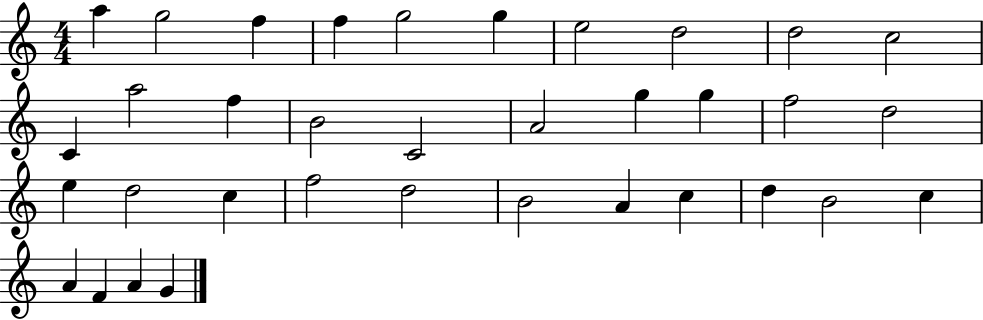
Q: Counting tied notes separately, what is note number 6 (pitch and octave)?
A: G5